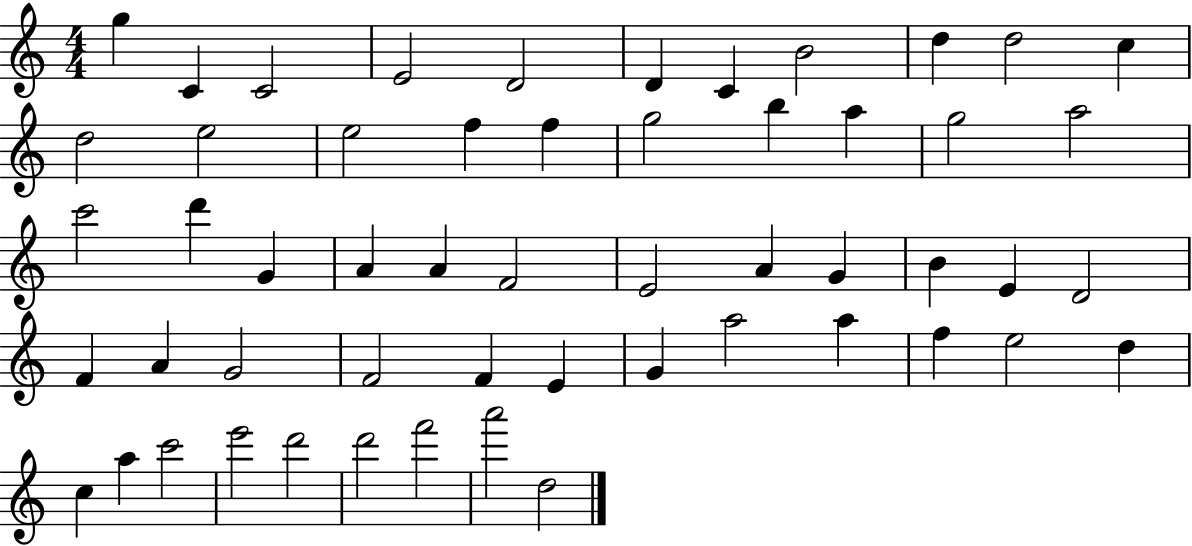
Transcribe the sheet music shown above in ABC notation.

X:1
T:
M:4/4
L:1/8
K:C
g2 C2 C4 | E4 D4 | D2 C2 B4 | d2 d4 c2 |
d4 e4 | e4 f2 f2 | g4 b2 a2 | g4 a4 |
c'4 d'2 G2 | A2 A2 F4 | E4 A2 G2 | B2 E2 D4 |
F2 A2 G4 | F4 F2 E2 | G2 a4 a2 | f2 e4 d2 |
c2 a2 c'4 | e'4 d'4 | d'4 f'4 | a'4 d4 |]